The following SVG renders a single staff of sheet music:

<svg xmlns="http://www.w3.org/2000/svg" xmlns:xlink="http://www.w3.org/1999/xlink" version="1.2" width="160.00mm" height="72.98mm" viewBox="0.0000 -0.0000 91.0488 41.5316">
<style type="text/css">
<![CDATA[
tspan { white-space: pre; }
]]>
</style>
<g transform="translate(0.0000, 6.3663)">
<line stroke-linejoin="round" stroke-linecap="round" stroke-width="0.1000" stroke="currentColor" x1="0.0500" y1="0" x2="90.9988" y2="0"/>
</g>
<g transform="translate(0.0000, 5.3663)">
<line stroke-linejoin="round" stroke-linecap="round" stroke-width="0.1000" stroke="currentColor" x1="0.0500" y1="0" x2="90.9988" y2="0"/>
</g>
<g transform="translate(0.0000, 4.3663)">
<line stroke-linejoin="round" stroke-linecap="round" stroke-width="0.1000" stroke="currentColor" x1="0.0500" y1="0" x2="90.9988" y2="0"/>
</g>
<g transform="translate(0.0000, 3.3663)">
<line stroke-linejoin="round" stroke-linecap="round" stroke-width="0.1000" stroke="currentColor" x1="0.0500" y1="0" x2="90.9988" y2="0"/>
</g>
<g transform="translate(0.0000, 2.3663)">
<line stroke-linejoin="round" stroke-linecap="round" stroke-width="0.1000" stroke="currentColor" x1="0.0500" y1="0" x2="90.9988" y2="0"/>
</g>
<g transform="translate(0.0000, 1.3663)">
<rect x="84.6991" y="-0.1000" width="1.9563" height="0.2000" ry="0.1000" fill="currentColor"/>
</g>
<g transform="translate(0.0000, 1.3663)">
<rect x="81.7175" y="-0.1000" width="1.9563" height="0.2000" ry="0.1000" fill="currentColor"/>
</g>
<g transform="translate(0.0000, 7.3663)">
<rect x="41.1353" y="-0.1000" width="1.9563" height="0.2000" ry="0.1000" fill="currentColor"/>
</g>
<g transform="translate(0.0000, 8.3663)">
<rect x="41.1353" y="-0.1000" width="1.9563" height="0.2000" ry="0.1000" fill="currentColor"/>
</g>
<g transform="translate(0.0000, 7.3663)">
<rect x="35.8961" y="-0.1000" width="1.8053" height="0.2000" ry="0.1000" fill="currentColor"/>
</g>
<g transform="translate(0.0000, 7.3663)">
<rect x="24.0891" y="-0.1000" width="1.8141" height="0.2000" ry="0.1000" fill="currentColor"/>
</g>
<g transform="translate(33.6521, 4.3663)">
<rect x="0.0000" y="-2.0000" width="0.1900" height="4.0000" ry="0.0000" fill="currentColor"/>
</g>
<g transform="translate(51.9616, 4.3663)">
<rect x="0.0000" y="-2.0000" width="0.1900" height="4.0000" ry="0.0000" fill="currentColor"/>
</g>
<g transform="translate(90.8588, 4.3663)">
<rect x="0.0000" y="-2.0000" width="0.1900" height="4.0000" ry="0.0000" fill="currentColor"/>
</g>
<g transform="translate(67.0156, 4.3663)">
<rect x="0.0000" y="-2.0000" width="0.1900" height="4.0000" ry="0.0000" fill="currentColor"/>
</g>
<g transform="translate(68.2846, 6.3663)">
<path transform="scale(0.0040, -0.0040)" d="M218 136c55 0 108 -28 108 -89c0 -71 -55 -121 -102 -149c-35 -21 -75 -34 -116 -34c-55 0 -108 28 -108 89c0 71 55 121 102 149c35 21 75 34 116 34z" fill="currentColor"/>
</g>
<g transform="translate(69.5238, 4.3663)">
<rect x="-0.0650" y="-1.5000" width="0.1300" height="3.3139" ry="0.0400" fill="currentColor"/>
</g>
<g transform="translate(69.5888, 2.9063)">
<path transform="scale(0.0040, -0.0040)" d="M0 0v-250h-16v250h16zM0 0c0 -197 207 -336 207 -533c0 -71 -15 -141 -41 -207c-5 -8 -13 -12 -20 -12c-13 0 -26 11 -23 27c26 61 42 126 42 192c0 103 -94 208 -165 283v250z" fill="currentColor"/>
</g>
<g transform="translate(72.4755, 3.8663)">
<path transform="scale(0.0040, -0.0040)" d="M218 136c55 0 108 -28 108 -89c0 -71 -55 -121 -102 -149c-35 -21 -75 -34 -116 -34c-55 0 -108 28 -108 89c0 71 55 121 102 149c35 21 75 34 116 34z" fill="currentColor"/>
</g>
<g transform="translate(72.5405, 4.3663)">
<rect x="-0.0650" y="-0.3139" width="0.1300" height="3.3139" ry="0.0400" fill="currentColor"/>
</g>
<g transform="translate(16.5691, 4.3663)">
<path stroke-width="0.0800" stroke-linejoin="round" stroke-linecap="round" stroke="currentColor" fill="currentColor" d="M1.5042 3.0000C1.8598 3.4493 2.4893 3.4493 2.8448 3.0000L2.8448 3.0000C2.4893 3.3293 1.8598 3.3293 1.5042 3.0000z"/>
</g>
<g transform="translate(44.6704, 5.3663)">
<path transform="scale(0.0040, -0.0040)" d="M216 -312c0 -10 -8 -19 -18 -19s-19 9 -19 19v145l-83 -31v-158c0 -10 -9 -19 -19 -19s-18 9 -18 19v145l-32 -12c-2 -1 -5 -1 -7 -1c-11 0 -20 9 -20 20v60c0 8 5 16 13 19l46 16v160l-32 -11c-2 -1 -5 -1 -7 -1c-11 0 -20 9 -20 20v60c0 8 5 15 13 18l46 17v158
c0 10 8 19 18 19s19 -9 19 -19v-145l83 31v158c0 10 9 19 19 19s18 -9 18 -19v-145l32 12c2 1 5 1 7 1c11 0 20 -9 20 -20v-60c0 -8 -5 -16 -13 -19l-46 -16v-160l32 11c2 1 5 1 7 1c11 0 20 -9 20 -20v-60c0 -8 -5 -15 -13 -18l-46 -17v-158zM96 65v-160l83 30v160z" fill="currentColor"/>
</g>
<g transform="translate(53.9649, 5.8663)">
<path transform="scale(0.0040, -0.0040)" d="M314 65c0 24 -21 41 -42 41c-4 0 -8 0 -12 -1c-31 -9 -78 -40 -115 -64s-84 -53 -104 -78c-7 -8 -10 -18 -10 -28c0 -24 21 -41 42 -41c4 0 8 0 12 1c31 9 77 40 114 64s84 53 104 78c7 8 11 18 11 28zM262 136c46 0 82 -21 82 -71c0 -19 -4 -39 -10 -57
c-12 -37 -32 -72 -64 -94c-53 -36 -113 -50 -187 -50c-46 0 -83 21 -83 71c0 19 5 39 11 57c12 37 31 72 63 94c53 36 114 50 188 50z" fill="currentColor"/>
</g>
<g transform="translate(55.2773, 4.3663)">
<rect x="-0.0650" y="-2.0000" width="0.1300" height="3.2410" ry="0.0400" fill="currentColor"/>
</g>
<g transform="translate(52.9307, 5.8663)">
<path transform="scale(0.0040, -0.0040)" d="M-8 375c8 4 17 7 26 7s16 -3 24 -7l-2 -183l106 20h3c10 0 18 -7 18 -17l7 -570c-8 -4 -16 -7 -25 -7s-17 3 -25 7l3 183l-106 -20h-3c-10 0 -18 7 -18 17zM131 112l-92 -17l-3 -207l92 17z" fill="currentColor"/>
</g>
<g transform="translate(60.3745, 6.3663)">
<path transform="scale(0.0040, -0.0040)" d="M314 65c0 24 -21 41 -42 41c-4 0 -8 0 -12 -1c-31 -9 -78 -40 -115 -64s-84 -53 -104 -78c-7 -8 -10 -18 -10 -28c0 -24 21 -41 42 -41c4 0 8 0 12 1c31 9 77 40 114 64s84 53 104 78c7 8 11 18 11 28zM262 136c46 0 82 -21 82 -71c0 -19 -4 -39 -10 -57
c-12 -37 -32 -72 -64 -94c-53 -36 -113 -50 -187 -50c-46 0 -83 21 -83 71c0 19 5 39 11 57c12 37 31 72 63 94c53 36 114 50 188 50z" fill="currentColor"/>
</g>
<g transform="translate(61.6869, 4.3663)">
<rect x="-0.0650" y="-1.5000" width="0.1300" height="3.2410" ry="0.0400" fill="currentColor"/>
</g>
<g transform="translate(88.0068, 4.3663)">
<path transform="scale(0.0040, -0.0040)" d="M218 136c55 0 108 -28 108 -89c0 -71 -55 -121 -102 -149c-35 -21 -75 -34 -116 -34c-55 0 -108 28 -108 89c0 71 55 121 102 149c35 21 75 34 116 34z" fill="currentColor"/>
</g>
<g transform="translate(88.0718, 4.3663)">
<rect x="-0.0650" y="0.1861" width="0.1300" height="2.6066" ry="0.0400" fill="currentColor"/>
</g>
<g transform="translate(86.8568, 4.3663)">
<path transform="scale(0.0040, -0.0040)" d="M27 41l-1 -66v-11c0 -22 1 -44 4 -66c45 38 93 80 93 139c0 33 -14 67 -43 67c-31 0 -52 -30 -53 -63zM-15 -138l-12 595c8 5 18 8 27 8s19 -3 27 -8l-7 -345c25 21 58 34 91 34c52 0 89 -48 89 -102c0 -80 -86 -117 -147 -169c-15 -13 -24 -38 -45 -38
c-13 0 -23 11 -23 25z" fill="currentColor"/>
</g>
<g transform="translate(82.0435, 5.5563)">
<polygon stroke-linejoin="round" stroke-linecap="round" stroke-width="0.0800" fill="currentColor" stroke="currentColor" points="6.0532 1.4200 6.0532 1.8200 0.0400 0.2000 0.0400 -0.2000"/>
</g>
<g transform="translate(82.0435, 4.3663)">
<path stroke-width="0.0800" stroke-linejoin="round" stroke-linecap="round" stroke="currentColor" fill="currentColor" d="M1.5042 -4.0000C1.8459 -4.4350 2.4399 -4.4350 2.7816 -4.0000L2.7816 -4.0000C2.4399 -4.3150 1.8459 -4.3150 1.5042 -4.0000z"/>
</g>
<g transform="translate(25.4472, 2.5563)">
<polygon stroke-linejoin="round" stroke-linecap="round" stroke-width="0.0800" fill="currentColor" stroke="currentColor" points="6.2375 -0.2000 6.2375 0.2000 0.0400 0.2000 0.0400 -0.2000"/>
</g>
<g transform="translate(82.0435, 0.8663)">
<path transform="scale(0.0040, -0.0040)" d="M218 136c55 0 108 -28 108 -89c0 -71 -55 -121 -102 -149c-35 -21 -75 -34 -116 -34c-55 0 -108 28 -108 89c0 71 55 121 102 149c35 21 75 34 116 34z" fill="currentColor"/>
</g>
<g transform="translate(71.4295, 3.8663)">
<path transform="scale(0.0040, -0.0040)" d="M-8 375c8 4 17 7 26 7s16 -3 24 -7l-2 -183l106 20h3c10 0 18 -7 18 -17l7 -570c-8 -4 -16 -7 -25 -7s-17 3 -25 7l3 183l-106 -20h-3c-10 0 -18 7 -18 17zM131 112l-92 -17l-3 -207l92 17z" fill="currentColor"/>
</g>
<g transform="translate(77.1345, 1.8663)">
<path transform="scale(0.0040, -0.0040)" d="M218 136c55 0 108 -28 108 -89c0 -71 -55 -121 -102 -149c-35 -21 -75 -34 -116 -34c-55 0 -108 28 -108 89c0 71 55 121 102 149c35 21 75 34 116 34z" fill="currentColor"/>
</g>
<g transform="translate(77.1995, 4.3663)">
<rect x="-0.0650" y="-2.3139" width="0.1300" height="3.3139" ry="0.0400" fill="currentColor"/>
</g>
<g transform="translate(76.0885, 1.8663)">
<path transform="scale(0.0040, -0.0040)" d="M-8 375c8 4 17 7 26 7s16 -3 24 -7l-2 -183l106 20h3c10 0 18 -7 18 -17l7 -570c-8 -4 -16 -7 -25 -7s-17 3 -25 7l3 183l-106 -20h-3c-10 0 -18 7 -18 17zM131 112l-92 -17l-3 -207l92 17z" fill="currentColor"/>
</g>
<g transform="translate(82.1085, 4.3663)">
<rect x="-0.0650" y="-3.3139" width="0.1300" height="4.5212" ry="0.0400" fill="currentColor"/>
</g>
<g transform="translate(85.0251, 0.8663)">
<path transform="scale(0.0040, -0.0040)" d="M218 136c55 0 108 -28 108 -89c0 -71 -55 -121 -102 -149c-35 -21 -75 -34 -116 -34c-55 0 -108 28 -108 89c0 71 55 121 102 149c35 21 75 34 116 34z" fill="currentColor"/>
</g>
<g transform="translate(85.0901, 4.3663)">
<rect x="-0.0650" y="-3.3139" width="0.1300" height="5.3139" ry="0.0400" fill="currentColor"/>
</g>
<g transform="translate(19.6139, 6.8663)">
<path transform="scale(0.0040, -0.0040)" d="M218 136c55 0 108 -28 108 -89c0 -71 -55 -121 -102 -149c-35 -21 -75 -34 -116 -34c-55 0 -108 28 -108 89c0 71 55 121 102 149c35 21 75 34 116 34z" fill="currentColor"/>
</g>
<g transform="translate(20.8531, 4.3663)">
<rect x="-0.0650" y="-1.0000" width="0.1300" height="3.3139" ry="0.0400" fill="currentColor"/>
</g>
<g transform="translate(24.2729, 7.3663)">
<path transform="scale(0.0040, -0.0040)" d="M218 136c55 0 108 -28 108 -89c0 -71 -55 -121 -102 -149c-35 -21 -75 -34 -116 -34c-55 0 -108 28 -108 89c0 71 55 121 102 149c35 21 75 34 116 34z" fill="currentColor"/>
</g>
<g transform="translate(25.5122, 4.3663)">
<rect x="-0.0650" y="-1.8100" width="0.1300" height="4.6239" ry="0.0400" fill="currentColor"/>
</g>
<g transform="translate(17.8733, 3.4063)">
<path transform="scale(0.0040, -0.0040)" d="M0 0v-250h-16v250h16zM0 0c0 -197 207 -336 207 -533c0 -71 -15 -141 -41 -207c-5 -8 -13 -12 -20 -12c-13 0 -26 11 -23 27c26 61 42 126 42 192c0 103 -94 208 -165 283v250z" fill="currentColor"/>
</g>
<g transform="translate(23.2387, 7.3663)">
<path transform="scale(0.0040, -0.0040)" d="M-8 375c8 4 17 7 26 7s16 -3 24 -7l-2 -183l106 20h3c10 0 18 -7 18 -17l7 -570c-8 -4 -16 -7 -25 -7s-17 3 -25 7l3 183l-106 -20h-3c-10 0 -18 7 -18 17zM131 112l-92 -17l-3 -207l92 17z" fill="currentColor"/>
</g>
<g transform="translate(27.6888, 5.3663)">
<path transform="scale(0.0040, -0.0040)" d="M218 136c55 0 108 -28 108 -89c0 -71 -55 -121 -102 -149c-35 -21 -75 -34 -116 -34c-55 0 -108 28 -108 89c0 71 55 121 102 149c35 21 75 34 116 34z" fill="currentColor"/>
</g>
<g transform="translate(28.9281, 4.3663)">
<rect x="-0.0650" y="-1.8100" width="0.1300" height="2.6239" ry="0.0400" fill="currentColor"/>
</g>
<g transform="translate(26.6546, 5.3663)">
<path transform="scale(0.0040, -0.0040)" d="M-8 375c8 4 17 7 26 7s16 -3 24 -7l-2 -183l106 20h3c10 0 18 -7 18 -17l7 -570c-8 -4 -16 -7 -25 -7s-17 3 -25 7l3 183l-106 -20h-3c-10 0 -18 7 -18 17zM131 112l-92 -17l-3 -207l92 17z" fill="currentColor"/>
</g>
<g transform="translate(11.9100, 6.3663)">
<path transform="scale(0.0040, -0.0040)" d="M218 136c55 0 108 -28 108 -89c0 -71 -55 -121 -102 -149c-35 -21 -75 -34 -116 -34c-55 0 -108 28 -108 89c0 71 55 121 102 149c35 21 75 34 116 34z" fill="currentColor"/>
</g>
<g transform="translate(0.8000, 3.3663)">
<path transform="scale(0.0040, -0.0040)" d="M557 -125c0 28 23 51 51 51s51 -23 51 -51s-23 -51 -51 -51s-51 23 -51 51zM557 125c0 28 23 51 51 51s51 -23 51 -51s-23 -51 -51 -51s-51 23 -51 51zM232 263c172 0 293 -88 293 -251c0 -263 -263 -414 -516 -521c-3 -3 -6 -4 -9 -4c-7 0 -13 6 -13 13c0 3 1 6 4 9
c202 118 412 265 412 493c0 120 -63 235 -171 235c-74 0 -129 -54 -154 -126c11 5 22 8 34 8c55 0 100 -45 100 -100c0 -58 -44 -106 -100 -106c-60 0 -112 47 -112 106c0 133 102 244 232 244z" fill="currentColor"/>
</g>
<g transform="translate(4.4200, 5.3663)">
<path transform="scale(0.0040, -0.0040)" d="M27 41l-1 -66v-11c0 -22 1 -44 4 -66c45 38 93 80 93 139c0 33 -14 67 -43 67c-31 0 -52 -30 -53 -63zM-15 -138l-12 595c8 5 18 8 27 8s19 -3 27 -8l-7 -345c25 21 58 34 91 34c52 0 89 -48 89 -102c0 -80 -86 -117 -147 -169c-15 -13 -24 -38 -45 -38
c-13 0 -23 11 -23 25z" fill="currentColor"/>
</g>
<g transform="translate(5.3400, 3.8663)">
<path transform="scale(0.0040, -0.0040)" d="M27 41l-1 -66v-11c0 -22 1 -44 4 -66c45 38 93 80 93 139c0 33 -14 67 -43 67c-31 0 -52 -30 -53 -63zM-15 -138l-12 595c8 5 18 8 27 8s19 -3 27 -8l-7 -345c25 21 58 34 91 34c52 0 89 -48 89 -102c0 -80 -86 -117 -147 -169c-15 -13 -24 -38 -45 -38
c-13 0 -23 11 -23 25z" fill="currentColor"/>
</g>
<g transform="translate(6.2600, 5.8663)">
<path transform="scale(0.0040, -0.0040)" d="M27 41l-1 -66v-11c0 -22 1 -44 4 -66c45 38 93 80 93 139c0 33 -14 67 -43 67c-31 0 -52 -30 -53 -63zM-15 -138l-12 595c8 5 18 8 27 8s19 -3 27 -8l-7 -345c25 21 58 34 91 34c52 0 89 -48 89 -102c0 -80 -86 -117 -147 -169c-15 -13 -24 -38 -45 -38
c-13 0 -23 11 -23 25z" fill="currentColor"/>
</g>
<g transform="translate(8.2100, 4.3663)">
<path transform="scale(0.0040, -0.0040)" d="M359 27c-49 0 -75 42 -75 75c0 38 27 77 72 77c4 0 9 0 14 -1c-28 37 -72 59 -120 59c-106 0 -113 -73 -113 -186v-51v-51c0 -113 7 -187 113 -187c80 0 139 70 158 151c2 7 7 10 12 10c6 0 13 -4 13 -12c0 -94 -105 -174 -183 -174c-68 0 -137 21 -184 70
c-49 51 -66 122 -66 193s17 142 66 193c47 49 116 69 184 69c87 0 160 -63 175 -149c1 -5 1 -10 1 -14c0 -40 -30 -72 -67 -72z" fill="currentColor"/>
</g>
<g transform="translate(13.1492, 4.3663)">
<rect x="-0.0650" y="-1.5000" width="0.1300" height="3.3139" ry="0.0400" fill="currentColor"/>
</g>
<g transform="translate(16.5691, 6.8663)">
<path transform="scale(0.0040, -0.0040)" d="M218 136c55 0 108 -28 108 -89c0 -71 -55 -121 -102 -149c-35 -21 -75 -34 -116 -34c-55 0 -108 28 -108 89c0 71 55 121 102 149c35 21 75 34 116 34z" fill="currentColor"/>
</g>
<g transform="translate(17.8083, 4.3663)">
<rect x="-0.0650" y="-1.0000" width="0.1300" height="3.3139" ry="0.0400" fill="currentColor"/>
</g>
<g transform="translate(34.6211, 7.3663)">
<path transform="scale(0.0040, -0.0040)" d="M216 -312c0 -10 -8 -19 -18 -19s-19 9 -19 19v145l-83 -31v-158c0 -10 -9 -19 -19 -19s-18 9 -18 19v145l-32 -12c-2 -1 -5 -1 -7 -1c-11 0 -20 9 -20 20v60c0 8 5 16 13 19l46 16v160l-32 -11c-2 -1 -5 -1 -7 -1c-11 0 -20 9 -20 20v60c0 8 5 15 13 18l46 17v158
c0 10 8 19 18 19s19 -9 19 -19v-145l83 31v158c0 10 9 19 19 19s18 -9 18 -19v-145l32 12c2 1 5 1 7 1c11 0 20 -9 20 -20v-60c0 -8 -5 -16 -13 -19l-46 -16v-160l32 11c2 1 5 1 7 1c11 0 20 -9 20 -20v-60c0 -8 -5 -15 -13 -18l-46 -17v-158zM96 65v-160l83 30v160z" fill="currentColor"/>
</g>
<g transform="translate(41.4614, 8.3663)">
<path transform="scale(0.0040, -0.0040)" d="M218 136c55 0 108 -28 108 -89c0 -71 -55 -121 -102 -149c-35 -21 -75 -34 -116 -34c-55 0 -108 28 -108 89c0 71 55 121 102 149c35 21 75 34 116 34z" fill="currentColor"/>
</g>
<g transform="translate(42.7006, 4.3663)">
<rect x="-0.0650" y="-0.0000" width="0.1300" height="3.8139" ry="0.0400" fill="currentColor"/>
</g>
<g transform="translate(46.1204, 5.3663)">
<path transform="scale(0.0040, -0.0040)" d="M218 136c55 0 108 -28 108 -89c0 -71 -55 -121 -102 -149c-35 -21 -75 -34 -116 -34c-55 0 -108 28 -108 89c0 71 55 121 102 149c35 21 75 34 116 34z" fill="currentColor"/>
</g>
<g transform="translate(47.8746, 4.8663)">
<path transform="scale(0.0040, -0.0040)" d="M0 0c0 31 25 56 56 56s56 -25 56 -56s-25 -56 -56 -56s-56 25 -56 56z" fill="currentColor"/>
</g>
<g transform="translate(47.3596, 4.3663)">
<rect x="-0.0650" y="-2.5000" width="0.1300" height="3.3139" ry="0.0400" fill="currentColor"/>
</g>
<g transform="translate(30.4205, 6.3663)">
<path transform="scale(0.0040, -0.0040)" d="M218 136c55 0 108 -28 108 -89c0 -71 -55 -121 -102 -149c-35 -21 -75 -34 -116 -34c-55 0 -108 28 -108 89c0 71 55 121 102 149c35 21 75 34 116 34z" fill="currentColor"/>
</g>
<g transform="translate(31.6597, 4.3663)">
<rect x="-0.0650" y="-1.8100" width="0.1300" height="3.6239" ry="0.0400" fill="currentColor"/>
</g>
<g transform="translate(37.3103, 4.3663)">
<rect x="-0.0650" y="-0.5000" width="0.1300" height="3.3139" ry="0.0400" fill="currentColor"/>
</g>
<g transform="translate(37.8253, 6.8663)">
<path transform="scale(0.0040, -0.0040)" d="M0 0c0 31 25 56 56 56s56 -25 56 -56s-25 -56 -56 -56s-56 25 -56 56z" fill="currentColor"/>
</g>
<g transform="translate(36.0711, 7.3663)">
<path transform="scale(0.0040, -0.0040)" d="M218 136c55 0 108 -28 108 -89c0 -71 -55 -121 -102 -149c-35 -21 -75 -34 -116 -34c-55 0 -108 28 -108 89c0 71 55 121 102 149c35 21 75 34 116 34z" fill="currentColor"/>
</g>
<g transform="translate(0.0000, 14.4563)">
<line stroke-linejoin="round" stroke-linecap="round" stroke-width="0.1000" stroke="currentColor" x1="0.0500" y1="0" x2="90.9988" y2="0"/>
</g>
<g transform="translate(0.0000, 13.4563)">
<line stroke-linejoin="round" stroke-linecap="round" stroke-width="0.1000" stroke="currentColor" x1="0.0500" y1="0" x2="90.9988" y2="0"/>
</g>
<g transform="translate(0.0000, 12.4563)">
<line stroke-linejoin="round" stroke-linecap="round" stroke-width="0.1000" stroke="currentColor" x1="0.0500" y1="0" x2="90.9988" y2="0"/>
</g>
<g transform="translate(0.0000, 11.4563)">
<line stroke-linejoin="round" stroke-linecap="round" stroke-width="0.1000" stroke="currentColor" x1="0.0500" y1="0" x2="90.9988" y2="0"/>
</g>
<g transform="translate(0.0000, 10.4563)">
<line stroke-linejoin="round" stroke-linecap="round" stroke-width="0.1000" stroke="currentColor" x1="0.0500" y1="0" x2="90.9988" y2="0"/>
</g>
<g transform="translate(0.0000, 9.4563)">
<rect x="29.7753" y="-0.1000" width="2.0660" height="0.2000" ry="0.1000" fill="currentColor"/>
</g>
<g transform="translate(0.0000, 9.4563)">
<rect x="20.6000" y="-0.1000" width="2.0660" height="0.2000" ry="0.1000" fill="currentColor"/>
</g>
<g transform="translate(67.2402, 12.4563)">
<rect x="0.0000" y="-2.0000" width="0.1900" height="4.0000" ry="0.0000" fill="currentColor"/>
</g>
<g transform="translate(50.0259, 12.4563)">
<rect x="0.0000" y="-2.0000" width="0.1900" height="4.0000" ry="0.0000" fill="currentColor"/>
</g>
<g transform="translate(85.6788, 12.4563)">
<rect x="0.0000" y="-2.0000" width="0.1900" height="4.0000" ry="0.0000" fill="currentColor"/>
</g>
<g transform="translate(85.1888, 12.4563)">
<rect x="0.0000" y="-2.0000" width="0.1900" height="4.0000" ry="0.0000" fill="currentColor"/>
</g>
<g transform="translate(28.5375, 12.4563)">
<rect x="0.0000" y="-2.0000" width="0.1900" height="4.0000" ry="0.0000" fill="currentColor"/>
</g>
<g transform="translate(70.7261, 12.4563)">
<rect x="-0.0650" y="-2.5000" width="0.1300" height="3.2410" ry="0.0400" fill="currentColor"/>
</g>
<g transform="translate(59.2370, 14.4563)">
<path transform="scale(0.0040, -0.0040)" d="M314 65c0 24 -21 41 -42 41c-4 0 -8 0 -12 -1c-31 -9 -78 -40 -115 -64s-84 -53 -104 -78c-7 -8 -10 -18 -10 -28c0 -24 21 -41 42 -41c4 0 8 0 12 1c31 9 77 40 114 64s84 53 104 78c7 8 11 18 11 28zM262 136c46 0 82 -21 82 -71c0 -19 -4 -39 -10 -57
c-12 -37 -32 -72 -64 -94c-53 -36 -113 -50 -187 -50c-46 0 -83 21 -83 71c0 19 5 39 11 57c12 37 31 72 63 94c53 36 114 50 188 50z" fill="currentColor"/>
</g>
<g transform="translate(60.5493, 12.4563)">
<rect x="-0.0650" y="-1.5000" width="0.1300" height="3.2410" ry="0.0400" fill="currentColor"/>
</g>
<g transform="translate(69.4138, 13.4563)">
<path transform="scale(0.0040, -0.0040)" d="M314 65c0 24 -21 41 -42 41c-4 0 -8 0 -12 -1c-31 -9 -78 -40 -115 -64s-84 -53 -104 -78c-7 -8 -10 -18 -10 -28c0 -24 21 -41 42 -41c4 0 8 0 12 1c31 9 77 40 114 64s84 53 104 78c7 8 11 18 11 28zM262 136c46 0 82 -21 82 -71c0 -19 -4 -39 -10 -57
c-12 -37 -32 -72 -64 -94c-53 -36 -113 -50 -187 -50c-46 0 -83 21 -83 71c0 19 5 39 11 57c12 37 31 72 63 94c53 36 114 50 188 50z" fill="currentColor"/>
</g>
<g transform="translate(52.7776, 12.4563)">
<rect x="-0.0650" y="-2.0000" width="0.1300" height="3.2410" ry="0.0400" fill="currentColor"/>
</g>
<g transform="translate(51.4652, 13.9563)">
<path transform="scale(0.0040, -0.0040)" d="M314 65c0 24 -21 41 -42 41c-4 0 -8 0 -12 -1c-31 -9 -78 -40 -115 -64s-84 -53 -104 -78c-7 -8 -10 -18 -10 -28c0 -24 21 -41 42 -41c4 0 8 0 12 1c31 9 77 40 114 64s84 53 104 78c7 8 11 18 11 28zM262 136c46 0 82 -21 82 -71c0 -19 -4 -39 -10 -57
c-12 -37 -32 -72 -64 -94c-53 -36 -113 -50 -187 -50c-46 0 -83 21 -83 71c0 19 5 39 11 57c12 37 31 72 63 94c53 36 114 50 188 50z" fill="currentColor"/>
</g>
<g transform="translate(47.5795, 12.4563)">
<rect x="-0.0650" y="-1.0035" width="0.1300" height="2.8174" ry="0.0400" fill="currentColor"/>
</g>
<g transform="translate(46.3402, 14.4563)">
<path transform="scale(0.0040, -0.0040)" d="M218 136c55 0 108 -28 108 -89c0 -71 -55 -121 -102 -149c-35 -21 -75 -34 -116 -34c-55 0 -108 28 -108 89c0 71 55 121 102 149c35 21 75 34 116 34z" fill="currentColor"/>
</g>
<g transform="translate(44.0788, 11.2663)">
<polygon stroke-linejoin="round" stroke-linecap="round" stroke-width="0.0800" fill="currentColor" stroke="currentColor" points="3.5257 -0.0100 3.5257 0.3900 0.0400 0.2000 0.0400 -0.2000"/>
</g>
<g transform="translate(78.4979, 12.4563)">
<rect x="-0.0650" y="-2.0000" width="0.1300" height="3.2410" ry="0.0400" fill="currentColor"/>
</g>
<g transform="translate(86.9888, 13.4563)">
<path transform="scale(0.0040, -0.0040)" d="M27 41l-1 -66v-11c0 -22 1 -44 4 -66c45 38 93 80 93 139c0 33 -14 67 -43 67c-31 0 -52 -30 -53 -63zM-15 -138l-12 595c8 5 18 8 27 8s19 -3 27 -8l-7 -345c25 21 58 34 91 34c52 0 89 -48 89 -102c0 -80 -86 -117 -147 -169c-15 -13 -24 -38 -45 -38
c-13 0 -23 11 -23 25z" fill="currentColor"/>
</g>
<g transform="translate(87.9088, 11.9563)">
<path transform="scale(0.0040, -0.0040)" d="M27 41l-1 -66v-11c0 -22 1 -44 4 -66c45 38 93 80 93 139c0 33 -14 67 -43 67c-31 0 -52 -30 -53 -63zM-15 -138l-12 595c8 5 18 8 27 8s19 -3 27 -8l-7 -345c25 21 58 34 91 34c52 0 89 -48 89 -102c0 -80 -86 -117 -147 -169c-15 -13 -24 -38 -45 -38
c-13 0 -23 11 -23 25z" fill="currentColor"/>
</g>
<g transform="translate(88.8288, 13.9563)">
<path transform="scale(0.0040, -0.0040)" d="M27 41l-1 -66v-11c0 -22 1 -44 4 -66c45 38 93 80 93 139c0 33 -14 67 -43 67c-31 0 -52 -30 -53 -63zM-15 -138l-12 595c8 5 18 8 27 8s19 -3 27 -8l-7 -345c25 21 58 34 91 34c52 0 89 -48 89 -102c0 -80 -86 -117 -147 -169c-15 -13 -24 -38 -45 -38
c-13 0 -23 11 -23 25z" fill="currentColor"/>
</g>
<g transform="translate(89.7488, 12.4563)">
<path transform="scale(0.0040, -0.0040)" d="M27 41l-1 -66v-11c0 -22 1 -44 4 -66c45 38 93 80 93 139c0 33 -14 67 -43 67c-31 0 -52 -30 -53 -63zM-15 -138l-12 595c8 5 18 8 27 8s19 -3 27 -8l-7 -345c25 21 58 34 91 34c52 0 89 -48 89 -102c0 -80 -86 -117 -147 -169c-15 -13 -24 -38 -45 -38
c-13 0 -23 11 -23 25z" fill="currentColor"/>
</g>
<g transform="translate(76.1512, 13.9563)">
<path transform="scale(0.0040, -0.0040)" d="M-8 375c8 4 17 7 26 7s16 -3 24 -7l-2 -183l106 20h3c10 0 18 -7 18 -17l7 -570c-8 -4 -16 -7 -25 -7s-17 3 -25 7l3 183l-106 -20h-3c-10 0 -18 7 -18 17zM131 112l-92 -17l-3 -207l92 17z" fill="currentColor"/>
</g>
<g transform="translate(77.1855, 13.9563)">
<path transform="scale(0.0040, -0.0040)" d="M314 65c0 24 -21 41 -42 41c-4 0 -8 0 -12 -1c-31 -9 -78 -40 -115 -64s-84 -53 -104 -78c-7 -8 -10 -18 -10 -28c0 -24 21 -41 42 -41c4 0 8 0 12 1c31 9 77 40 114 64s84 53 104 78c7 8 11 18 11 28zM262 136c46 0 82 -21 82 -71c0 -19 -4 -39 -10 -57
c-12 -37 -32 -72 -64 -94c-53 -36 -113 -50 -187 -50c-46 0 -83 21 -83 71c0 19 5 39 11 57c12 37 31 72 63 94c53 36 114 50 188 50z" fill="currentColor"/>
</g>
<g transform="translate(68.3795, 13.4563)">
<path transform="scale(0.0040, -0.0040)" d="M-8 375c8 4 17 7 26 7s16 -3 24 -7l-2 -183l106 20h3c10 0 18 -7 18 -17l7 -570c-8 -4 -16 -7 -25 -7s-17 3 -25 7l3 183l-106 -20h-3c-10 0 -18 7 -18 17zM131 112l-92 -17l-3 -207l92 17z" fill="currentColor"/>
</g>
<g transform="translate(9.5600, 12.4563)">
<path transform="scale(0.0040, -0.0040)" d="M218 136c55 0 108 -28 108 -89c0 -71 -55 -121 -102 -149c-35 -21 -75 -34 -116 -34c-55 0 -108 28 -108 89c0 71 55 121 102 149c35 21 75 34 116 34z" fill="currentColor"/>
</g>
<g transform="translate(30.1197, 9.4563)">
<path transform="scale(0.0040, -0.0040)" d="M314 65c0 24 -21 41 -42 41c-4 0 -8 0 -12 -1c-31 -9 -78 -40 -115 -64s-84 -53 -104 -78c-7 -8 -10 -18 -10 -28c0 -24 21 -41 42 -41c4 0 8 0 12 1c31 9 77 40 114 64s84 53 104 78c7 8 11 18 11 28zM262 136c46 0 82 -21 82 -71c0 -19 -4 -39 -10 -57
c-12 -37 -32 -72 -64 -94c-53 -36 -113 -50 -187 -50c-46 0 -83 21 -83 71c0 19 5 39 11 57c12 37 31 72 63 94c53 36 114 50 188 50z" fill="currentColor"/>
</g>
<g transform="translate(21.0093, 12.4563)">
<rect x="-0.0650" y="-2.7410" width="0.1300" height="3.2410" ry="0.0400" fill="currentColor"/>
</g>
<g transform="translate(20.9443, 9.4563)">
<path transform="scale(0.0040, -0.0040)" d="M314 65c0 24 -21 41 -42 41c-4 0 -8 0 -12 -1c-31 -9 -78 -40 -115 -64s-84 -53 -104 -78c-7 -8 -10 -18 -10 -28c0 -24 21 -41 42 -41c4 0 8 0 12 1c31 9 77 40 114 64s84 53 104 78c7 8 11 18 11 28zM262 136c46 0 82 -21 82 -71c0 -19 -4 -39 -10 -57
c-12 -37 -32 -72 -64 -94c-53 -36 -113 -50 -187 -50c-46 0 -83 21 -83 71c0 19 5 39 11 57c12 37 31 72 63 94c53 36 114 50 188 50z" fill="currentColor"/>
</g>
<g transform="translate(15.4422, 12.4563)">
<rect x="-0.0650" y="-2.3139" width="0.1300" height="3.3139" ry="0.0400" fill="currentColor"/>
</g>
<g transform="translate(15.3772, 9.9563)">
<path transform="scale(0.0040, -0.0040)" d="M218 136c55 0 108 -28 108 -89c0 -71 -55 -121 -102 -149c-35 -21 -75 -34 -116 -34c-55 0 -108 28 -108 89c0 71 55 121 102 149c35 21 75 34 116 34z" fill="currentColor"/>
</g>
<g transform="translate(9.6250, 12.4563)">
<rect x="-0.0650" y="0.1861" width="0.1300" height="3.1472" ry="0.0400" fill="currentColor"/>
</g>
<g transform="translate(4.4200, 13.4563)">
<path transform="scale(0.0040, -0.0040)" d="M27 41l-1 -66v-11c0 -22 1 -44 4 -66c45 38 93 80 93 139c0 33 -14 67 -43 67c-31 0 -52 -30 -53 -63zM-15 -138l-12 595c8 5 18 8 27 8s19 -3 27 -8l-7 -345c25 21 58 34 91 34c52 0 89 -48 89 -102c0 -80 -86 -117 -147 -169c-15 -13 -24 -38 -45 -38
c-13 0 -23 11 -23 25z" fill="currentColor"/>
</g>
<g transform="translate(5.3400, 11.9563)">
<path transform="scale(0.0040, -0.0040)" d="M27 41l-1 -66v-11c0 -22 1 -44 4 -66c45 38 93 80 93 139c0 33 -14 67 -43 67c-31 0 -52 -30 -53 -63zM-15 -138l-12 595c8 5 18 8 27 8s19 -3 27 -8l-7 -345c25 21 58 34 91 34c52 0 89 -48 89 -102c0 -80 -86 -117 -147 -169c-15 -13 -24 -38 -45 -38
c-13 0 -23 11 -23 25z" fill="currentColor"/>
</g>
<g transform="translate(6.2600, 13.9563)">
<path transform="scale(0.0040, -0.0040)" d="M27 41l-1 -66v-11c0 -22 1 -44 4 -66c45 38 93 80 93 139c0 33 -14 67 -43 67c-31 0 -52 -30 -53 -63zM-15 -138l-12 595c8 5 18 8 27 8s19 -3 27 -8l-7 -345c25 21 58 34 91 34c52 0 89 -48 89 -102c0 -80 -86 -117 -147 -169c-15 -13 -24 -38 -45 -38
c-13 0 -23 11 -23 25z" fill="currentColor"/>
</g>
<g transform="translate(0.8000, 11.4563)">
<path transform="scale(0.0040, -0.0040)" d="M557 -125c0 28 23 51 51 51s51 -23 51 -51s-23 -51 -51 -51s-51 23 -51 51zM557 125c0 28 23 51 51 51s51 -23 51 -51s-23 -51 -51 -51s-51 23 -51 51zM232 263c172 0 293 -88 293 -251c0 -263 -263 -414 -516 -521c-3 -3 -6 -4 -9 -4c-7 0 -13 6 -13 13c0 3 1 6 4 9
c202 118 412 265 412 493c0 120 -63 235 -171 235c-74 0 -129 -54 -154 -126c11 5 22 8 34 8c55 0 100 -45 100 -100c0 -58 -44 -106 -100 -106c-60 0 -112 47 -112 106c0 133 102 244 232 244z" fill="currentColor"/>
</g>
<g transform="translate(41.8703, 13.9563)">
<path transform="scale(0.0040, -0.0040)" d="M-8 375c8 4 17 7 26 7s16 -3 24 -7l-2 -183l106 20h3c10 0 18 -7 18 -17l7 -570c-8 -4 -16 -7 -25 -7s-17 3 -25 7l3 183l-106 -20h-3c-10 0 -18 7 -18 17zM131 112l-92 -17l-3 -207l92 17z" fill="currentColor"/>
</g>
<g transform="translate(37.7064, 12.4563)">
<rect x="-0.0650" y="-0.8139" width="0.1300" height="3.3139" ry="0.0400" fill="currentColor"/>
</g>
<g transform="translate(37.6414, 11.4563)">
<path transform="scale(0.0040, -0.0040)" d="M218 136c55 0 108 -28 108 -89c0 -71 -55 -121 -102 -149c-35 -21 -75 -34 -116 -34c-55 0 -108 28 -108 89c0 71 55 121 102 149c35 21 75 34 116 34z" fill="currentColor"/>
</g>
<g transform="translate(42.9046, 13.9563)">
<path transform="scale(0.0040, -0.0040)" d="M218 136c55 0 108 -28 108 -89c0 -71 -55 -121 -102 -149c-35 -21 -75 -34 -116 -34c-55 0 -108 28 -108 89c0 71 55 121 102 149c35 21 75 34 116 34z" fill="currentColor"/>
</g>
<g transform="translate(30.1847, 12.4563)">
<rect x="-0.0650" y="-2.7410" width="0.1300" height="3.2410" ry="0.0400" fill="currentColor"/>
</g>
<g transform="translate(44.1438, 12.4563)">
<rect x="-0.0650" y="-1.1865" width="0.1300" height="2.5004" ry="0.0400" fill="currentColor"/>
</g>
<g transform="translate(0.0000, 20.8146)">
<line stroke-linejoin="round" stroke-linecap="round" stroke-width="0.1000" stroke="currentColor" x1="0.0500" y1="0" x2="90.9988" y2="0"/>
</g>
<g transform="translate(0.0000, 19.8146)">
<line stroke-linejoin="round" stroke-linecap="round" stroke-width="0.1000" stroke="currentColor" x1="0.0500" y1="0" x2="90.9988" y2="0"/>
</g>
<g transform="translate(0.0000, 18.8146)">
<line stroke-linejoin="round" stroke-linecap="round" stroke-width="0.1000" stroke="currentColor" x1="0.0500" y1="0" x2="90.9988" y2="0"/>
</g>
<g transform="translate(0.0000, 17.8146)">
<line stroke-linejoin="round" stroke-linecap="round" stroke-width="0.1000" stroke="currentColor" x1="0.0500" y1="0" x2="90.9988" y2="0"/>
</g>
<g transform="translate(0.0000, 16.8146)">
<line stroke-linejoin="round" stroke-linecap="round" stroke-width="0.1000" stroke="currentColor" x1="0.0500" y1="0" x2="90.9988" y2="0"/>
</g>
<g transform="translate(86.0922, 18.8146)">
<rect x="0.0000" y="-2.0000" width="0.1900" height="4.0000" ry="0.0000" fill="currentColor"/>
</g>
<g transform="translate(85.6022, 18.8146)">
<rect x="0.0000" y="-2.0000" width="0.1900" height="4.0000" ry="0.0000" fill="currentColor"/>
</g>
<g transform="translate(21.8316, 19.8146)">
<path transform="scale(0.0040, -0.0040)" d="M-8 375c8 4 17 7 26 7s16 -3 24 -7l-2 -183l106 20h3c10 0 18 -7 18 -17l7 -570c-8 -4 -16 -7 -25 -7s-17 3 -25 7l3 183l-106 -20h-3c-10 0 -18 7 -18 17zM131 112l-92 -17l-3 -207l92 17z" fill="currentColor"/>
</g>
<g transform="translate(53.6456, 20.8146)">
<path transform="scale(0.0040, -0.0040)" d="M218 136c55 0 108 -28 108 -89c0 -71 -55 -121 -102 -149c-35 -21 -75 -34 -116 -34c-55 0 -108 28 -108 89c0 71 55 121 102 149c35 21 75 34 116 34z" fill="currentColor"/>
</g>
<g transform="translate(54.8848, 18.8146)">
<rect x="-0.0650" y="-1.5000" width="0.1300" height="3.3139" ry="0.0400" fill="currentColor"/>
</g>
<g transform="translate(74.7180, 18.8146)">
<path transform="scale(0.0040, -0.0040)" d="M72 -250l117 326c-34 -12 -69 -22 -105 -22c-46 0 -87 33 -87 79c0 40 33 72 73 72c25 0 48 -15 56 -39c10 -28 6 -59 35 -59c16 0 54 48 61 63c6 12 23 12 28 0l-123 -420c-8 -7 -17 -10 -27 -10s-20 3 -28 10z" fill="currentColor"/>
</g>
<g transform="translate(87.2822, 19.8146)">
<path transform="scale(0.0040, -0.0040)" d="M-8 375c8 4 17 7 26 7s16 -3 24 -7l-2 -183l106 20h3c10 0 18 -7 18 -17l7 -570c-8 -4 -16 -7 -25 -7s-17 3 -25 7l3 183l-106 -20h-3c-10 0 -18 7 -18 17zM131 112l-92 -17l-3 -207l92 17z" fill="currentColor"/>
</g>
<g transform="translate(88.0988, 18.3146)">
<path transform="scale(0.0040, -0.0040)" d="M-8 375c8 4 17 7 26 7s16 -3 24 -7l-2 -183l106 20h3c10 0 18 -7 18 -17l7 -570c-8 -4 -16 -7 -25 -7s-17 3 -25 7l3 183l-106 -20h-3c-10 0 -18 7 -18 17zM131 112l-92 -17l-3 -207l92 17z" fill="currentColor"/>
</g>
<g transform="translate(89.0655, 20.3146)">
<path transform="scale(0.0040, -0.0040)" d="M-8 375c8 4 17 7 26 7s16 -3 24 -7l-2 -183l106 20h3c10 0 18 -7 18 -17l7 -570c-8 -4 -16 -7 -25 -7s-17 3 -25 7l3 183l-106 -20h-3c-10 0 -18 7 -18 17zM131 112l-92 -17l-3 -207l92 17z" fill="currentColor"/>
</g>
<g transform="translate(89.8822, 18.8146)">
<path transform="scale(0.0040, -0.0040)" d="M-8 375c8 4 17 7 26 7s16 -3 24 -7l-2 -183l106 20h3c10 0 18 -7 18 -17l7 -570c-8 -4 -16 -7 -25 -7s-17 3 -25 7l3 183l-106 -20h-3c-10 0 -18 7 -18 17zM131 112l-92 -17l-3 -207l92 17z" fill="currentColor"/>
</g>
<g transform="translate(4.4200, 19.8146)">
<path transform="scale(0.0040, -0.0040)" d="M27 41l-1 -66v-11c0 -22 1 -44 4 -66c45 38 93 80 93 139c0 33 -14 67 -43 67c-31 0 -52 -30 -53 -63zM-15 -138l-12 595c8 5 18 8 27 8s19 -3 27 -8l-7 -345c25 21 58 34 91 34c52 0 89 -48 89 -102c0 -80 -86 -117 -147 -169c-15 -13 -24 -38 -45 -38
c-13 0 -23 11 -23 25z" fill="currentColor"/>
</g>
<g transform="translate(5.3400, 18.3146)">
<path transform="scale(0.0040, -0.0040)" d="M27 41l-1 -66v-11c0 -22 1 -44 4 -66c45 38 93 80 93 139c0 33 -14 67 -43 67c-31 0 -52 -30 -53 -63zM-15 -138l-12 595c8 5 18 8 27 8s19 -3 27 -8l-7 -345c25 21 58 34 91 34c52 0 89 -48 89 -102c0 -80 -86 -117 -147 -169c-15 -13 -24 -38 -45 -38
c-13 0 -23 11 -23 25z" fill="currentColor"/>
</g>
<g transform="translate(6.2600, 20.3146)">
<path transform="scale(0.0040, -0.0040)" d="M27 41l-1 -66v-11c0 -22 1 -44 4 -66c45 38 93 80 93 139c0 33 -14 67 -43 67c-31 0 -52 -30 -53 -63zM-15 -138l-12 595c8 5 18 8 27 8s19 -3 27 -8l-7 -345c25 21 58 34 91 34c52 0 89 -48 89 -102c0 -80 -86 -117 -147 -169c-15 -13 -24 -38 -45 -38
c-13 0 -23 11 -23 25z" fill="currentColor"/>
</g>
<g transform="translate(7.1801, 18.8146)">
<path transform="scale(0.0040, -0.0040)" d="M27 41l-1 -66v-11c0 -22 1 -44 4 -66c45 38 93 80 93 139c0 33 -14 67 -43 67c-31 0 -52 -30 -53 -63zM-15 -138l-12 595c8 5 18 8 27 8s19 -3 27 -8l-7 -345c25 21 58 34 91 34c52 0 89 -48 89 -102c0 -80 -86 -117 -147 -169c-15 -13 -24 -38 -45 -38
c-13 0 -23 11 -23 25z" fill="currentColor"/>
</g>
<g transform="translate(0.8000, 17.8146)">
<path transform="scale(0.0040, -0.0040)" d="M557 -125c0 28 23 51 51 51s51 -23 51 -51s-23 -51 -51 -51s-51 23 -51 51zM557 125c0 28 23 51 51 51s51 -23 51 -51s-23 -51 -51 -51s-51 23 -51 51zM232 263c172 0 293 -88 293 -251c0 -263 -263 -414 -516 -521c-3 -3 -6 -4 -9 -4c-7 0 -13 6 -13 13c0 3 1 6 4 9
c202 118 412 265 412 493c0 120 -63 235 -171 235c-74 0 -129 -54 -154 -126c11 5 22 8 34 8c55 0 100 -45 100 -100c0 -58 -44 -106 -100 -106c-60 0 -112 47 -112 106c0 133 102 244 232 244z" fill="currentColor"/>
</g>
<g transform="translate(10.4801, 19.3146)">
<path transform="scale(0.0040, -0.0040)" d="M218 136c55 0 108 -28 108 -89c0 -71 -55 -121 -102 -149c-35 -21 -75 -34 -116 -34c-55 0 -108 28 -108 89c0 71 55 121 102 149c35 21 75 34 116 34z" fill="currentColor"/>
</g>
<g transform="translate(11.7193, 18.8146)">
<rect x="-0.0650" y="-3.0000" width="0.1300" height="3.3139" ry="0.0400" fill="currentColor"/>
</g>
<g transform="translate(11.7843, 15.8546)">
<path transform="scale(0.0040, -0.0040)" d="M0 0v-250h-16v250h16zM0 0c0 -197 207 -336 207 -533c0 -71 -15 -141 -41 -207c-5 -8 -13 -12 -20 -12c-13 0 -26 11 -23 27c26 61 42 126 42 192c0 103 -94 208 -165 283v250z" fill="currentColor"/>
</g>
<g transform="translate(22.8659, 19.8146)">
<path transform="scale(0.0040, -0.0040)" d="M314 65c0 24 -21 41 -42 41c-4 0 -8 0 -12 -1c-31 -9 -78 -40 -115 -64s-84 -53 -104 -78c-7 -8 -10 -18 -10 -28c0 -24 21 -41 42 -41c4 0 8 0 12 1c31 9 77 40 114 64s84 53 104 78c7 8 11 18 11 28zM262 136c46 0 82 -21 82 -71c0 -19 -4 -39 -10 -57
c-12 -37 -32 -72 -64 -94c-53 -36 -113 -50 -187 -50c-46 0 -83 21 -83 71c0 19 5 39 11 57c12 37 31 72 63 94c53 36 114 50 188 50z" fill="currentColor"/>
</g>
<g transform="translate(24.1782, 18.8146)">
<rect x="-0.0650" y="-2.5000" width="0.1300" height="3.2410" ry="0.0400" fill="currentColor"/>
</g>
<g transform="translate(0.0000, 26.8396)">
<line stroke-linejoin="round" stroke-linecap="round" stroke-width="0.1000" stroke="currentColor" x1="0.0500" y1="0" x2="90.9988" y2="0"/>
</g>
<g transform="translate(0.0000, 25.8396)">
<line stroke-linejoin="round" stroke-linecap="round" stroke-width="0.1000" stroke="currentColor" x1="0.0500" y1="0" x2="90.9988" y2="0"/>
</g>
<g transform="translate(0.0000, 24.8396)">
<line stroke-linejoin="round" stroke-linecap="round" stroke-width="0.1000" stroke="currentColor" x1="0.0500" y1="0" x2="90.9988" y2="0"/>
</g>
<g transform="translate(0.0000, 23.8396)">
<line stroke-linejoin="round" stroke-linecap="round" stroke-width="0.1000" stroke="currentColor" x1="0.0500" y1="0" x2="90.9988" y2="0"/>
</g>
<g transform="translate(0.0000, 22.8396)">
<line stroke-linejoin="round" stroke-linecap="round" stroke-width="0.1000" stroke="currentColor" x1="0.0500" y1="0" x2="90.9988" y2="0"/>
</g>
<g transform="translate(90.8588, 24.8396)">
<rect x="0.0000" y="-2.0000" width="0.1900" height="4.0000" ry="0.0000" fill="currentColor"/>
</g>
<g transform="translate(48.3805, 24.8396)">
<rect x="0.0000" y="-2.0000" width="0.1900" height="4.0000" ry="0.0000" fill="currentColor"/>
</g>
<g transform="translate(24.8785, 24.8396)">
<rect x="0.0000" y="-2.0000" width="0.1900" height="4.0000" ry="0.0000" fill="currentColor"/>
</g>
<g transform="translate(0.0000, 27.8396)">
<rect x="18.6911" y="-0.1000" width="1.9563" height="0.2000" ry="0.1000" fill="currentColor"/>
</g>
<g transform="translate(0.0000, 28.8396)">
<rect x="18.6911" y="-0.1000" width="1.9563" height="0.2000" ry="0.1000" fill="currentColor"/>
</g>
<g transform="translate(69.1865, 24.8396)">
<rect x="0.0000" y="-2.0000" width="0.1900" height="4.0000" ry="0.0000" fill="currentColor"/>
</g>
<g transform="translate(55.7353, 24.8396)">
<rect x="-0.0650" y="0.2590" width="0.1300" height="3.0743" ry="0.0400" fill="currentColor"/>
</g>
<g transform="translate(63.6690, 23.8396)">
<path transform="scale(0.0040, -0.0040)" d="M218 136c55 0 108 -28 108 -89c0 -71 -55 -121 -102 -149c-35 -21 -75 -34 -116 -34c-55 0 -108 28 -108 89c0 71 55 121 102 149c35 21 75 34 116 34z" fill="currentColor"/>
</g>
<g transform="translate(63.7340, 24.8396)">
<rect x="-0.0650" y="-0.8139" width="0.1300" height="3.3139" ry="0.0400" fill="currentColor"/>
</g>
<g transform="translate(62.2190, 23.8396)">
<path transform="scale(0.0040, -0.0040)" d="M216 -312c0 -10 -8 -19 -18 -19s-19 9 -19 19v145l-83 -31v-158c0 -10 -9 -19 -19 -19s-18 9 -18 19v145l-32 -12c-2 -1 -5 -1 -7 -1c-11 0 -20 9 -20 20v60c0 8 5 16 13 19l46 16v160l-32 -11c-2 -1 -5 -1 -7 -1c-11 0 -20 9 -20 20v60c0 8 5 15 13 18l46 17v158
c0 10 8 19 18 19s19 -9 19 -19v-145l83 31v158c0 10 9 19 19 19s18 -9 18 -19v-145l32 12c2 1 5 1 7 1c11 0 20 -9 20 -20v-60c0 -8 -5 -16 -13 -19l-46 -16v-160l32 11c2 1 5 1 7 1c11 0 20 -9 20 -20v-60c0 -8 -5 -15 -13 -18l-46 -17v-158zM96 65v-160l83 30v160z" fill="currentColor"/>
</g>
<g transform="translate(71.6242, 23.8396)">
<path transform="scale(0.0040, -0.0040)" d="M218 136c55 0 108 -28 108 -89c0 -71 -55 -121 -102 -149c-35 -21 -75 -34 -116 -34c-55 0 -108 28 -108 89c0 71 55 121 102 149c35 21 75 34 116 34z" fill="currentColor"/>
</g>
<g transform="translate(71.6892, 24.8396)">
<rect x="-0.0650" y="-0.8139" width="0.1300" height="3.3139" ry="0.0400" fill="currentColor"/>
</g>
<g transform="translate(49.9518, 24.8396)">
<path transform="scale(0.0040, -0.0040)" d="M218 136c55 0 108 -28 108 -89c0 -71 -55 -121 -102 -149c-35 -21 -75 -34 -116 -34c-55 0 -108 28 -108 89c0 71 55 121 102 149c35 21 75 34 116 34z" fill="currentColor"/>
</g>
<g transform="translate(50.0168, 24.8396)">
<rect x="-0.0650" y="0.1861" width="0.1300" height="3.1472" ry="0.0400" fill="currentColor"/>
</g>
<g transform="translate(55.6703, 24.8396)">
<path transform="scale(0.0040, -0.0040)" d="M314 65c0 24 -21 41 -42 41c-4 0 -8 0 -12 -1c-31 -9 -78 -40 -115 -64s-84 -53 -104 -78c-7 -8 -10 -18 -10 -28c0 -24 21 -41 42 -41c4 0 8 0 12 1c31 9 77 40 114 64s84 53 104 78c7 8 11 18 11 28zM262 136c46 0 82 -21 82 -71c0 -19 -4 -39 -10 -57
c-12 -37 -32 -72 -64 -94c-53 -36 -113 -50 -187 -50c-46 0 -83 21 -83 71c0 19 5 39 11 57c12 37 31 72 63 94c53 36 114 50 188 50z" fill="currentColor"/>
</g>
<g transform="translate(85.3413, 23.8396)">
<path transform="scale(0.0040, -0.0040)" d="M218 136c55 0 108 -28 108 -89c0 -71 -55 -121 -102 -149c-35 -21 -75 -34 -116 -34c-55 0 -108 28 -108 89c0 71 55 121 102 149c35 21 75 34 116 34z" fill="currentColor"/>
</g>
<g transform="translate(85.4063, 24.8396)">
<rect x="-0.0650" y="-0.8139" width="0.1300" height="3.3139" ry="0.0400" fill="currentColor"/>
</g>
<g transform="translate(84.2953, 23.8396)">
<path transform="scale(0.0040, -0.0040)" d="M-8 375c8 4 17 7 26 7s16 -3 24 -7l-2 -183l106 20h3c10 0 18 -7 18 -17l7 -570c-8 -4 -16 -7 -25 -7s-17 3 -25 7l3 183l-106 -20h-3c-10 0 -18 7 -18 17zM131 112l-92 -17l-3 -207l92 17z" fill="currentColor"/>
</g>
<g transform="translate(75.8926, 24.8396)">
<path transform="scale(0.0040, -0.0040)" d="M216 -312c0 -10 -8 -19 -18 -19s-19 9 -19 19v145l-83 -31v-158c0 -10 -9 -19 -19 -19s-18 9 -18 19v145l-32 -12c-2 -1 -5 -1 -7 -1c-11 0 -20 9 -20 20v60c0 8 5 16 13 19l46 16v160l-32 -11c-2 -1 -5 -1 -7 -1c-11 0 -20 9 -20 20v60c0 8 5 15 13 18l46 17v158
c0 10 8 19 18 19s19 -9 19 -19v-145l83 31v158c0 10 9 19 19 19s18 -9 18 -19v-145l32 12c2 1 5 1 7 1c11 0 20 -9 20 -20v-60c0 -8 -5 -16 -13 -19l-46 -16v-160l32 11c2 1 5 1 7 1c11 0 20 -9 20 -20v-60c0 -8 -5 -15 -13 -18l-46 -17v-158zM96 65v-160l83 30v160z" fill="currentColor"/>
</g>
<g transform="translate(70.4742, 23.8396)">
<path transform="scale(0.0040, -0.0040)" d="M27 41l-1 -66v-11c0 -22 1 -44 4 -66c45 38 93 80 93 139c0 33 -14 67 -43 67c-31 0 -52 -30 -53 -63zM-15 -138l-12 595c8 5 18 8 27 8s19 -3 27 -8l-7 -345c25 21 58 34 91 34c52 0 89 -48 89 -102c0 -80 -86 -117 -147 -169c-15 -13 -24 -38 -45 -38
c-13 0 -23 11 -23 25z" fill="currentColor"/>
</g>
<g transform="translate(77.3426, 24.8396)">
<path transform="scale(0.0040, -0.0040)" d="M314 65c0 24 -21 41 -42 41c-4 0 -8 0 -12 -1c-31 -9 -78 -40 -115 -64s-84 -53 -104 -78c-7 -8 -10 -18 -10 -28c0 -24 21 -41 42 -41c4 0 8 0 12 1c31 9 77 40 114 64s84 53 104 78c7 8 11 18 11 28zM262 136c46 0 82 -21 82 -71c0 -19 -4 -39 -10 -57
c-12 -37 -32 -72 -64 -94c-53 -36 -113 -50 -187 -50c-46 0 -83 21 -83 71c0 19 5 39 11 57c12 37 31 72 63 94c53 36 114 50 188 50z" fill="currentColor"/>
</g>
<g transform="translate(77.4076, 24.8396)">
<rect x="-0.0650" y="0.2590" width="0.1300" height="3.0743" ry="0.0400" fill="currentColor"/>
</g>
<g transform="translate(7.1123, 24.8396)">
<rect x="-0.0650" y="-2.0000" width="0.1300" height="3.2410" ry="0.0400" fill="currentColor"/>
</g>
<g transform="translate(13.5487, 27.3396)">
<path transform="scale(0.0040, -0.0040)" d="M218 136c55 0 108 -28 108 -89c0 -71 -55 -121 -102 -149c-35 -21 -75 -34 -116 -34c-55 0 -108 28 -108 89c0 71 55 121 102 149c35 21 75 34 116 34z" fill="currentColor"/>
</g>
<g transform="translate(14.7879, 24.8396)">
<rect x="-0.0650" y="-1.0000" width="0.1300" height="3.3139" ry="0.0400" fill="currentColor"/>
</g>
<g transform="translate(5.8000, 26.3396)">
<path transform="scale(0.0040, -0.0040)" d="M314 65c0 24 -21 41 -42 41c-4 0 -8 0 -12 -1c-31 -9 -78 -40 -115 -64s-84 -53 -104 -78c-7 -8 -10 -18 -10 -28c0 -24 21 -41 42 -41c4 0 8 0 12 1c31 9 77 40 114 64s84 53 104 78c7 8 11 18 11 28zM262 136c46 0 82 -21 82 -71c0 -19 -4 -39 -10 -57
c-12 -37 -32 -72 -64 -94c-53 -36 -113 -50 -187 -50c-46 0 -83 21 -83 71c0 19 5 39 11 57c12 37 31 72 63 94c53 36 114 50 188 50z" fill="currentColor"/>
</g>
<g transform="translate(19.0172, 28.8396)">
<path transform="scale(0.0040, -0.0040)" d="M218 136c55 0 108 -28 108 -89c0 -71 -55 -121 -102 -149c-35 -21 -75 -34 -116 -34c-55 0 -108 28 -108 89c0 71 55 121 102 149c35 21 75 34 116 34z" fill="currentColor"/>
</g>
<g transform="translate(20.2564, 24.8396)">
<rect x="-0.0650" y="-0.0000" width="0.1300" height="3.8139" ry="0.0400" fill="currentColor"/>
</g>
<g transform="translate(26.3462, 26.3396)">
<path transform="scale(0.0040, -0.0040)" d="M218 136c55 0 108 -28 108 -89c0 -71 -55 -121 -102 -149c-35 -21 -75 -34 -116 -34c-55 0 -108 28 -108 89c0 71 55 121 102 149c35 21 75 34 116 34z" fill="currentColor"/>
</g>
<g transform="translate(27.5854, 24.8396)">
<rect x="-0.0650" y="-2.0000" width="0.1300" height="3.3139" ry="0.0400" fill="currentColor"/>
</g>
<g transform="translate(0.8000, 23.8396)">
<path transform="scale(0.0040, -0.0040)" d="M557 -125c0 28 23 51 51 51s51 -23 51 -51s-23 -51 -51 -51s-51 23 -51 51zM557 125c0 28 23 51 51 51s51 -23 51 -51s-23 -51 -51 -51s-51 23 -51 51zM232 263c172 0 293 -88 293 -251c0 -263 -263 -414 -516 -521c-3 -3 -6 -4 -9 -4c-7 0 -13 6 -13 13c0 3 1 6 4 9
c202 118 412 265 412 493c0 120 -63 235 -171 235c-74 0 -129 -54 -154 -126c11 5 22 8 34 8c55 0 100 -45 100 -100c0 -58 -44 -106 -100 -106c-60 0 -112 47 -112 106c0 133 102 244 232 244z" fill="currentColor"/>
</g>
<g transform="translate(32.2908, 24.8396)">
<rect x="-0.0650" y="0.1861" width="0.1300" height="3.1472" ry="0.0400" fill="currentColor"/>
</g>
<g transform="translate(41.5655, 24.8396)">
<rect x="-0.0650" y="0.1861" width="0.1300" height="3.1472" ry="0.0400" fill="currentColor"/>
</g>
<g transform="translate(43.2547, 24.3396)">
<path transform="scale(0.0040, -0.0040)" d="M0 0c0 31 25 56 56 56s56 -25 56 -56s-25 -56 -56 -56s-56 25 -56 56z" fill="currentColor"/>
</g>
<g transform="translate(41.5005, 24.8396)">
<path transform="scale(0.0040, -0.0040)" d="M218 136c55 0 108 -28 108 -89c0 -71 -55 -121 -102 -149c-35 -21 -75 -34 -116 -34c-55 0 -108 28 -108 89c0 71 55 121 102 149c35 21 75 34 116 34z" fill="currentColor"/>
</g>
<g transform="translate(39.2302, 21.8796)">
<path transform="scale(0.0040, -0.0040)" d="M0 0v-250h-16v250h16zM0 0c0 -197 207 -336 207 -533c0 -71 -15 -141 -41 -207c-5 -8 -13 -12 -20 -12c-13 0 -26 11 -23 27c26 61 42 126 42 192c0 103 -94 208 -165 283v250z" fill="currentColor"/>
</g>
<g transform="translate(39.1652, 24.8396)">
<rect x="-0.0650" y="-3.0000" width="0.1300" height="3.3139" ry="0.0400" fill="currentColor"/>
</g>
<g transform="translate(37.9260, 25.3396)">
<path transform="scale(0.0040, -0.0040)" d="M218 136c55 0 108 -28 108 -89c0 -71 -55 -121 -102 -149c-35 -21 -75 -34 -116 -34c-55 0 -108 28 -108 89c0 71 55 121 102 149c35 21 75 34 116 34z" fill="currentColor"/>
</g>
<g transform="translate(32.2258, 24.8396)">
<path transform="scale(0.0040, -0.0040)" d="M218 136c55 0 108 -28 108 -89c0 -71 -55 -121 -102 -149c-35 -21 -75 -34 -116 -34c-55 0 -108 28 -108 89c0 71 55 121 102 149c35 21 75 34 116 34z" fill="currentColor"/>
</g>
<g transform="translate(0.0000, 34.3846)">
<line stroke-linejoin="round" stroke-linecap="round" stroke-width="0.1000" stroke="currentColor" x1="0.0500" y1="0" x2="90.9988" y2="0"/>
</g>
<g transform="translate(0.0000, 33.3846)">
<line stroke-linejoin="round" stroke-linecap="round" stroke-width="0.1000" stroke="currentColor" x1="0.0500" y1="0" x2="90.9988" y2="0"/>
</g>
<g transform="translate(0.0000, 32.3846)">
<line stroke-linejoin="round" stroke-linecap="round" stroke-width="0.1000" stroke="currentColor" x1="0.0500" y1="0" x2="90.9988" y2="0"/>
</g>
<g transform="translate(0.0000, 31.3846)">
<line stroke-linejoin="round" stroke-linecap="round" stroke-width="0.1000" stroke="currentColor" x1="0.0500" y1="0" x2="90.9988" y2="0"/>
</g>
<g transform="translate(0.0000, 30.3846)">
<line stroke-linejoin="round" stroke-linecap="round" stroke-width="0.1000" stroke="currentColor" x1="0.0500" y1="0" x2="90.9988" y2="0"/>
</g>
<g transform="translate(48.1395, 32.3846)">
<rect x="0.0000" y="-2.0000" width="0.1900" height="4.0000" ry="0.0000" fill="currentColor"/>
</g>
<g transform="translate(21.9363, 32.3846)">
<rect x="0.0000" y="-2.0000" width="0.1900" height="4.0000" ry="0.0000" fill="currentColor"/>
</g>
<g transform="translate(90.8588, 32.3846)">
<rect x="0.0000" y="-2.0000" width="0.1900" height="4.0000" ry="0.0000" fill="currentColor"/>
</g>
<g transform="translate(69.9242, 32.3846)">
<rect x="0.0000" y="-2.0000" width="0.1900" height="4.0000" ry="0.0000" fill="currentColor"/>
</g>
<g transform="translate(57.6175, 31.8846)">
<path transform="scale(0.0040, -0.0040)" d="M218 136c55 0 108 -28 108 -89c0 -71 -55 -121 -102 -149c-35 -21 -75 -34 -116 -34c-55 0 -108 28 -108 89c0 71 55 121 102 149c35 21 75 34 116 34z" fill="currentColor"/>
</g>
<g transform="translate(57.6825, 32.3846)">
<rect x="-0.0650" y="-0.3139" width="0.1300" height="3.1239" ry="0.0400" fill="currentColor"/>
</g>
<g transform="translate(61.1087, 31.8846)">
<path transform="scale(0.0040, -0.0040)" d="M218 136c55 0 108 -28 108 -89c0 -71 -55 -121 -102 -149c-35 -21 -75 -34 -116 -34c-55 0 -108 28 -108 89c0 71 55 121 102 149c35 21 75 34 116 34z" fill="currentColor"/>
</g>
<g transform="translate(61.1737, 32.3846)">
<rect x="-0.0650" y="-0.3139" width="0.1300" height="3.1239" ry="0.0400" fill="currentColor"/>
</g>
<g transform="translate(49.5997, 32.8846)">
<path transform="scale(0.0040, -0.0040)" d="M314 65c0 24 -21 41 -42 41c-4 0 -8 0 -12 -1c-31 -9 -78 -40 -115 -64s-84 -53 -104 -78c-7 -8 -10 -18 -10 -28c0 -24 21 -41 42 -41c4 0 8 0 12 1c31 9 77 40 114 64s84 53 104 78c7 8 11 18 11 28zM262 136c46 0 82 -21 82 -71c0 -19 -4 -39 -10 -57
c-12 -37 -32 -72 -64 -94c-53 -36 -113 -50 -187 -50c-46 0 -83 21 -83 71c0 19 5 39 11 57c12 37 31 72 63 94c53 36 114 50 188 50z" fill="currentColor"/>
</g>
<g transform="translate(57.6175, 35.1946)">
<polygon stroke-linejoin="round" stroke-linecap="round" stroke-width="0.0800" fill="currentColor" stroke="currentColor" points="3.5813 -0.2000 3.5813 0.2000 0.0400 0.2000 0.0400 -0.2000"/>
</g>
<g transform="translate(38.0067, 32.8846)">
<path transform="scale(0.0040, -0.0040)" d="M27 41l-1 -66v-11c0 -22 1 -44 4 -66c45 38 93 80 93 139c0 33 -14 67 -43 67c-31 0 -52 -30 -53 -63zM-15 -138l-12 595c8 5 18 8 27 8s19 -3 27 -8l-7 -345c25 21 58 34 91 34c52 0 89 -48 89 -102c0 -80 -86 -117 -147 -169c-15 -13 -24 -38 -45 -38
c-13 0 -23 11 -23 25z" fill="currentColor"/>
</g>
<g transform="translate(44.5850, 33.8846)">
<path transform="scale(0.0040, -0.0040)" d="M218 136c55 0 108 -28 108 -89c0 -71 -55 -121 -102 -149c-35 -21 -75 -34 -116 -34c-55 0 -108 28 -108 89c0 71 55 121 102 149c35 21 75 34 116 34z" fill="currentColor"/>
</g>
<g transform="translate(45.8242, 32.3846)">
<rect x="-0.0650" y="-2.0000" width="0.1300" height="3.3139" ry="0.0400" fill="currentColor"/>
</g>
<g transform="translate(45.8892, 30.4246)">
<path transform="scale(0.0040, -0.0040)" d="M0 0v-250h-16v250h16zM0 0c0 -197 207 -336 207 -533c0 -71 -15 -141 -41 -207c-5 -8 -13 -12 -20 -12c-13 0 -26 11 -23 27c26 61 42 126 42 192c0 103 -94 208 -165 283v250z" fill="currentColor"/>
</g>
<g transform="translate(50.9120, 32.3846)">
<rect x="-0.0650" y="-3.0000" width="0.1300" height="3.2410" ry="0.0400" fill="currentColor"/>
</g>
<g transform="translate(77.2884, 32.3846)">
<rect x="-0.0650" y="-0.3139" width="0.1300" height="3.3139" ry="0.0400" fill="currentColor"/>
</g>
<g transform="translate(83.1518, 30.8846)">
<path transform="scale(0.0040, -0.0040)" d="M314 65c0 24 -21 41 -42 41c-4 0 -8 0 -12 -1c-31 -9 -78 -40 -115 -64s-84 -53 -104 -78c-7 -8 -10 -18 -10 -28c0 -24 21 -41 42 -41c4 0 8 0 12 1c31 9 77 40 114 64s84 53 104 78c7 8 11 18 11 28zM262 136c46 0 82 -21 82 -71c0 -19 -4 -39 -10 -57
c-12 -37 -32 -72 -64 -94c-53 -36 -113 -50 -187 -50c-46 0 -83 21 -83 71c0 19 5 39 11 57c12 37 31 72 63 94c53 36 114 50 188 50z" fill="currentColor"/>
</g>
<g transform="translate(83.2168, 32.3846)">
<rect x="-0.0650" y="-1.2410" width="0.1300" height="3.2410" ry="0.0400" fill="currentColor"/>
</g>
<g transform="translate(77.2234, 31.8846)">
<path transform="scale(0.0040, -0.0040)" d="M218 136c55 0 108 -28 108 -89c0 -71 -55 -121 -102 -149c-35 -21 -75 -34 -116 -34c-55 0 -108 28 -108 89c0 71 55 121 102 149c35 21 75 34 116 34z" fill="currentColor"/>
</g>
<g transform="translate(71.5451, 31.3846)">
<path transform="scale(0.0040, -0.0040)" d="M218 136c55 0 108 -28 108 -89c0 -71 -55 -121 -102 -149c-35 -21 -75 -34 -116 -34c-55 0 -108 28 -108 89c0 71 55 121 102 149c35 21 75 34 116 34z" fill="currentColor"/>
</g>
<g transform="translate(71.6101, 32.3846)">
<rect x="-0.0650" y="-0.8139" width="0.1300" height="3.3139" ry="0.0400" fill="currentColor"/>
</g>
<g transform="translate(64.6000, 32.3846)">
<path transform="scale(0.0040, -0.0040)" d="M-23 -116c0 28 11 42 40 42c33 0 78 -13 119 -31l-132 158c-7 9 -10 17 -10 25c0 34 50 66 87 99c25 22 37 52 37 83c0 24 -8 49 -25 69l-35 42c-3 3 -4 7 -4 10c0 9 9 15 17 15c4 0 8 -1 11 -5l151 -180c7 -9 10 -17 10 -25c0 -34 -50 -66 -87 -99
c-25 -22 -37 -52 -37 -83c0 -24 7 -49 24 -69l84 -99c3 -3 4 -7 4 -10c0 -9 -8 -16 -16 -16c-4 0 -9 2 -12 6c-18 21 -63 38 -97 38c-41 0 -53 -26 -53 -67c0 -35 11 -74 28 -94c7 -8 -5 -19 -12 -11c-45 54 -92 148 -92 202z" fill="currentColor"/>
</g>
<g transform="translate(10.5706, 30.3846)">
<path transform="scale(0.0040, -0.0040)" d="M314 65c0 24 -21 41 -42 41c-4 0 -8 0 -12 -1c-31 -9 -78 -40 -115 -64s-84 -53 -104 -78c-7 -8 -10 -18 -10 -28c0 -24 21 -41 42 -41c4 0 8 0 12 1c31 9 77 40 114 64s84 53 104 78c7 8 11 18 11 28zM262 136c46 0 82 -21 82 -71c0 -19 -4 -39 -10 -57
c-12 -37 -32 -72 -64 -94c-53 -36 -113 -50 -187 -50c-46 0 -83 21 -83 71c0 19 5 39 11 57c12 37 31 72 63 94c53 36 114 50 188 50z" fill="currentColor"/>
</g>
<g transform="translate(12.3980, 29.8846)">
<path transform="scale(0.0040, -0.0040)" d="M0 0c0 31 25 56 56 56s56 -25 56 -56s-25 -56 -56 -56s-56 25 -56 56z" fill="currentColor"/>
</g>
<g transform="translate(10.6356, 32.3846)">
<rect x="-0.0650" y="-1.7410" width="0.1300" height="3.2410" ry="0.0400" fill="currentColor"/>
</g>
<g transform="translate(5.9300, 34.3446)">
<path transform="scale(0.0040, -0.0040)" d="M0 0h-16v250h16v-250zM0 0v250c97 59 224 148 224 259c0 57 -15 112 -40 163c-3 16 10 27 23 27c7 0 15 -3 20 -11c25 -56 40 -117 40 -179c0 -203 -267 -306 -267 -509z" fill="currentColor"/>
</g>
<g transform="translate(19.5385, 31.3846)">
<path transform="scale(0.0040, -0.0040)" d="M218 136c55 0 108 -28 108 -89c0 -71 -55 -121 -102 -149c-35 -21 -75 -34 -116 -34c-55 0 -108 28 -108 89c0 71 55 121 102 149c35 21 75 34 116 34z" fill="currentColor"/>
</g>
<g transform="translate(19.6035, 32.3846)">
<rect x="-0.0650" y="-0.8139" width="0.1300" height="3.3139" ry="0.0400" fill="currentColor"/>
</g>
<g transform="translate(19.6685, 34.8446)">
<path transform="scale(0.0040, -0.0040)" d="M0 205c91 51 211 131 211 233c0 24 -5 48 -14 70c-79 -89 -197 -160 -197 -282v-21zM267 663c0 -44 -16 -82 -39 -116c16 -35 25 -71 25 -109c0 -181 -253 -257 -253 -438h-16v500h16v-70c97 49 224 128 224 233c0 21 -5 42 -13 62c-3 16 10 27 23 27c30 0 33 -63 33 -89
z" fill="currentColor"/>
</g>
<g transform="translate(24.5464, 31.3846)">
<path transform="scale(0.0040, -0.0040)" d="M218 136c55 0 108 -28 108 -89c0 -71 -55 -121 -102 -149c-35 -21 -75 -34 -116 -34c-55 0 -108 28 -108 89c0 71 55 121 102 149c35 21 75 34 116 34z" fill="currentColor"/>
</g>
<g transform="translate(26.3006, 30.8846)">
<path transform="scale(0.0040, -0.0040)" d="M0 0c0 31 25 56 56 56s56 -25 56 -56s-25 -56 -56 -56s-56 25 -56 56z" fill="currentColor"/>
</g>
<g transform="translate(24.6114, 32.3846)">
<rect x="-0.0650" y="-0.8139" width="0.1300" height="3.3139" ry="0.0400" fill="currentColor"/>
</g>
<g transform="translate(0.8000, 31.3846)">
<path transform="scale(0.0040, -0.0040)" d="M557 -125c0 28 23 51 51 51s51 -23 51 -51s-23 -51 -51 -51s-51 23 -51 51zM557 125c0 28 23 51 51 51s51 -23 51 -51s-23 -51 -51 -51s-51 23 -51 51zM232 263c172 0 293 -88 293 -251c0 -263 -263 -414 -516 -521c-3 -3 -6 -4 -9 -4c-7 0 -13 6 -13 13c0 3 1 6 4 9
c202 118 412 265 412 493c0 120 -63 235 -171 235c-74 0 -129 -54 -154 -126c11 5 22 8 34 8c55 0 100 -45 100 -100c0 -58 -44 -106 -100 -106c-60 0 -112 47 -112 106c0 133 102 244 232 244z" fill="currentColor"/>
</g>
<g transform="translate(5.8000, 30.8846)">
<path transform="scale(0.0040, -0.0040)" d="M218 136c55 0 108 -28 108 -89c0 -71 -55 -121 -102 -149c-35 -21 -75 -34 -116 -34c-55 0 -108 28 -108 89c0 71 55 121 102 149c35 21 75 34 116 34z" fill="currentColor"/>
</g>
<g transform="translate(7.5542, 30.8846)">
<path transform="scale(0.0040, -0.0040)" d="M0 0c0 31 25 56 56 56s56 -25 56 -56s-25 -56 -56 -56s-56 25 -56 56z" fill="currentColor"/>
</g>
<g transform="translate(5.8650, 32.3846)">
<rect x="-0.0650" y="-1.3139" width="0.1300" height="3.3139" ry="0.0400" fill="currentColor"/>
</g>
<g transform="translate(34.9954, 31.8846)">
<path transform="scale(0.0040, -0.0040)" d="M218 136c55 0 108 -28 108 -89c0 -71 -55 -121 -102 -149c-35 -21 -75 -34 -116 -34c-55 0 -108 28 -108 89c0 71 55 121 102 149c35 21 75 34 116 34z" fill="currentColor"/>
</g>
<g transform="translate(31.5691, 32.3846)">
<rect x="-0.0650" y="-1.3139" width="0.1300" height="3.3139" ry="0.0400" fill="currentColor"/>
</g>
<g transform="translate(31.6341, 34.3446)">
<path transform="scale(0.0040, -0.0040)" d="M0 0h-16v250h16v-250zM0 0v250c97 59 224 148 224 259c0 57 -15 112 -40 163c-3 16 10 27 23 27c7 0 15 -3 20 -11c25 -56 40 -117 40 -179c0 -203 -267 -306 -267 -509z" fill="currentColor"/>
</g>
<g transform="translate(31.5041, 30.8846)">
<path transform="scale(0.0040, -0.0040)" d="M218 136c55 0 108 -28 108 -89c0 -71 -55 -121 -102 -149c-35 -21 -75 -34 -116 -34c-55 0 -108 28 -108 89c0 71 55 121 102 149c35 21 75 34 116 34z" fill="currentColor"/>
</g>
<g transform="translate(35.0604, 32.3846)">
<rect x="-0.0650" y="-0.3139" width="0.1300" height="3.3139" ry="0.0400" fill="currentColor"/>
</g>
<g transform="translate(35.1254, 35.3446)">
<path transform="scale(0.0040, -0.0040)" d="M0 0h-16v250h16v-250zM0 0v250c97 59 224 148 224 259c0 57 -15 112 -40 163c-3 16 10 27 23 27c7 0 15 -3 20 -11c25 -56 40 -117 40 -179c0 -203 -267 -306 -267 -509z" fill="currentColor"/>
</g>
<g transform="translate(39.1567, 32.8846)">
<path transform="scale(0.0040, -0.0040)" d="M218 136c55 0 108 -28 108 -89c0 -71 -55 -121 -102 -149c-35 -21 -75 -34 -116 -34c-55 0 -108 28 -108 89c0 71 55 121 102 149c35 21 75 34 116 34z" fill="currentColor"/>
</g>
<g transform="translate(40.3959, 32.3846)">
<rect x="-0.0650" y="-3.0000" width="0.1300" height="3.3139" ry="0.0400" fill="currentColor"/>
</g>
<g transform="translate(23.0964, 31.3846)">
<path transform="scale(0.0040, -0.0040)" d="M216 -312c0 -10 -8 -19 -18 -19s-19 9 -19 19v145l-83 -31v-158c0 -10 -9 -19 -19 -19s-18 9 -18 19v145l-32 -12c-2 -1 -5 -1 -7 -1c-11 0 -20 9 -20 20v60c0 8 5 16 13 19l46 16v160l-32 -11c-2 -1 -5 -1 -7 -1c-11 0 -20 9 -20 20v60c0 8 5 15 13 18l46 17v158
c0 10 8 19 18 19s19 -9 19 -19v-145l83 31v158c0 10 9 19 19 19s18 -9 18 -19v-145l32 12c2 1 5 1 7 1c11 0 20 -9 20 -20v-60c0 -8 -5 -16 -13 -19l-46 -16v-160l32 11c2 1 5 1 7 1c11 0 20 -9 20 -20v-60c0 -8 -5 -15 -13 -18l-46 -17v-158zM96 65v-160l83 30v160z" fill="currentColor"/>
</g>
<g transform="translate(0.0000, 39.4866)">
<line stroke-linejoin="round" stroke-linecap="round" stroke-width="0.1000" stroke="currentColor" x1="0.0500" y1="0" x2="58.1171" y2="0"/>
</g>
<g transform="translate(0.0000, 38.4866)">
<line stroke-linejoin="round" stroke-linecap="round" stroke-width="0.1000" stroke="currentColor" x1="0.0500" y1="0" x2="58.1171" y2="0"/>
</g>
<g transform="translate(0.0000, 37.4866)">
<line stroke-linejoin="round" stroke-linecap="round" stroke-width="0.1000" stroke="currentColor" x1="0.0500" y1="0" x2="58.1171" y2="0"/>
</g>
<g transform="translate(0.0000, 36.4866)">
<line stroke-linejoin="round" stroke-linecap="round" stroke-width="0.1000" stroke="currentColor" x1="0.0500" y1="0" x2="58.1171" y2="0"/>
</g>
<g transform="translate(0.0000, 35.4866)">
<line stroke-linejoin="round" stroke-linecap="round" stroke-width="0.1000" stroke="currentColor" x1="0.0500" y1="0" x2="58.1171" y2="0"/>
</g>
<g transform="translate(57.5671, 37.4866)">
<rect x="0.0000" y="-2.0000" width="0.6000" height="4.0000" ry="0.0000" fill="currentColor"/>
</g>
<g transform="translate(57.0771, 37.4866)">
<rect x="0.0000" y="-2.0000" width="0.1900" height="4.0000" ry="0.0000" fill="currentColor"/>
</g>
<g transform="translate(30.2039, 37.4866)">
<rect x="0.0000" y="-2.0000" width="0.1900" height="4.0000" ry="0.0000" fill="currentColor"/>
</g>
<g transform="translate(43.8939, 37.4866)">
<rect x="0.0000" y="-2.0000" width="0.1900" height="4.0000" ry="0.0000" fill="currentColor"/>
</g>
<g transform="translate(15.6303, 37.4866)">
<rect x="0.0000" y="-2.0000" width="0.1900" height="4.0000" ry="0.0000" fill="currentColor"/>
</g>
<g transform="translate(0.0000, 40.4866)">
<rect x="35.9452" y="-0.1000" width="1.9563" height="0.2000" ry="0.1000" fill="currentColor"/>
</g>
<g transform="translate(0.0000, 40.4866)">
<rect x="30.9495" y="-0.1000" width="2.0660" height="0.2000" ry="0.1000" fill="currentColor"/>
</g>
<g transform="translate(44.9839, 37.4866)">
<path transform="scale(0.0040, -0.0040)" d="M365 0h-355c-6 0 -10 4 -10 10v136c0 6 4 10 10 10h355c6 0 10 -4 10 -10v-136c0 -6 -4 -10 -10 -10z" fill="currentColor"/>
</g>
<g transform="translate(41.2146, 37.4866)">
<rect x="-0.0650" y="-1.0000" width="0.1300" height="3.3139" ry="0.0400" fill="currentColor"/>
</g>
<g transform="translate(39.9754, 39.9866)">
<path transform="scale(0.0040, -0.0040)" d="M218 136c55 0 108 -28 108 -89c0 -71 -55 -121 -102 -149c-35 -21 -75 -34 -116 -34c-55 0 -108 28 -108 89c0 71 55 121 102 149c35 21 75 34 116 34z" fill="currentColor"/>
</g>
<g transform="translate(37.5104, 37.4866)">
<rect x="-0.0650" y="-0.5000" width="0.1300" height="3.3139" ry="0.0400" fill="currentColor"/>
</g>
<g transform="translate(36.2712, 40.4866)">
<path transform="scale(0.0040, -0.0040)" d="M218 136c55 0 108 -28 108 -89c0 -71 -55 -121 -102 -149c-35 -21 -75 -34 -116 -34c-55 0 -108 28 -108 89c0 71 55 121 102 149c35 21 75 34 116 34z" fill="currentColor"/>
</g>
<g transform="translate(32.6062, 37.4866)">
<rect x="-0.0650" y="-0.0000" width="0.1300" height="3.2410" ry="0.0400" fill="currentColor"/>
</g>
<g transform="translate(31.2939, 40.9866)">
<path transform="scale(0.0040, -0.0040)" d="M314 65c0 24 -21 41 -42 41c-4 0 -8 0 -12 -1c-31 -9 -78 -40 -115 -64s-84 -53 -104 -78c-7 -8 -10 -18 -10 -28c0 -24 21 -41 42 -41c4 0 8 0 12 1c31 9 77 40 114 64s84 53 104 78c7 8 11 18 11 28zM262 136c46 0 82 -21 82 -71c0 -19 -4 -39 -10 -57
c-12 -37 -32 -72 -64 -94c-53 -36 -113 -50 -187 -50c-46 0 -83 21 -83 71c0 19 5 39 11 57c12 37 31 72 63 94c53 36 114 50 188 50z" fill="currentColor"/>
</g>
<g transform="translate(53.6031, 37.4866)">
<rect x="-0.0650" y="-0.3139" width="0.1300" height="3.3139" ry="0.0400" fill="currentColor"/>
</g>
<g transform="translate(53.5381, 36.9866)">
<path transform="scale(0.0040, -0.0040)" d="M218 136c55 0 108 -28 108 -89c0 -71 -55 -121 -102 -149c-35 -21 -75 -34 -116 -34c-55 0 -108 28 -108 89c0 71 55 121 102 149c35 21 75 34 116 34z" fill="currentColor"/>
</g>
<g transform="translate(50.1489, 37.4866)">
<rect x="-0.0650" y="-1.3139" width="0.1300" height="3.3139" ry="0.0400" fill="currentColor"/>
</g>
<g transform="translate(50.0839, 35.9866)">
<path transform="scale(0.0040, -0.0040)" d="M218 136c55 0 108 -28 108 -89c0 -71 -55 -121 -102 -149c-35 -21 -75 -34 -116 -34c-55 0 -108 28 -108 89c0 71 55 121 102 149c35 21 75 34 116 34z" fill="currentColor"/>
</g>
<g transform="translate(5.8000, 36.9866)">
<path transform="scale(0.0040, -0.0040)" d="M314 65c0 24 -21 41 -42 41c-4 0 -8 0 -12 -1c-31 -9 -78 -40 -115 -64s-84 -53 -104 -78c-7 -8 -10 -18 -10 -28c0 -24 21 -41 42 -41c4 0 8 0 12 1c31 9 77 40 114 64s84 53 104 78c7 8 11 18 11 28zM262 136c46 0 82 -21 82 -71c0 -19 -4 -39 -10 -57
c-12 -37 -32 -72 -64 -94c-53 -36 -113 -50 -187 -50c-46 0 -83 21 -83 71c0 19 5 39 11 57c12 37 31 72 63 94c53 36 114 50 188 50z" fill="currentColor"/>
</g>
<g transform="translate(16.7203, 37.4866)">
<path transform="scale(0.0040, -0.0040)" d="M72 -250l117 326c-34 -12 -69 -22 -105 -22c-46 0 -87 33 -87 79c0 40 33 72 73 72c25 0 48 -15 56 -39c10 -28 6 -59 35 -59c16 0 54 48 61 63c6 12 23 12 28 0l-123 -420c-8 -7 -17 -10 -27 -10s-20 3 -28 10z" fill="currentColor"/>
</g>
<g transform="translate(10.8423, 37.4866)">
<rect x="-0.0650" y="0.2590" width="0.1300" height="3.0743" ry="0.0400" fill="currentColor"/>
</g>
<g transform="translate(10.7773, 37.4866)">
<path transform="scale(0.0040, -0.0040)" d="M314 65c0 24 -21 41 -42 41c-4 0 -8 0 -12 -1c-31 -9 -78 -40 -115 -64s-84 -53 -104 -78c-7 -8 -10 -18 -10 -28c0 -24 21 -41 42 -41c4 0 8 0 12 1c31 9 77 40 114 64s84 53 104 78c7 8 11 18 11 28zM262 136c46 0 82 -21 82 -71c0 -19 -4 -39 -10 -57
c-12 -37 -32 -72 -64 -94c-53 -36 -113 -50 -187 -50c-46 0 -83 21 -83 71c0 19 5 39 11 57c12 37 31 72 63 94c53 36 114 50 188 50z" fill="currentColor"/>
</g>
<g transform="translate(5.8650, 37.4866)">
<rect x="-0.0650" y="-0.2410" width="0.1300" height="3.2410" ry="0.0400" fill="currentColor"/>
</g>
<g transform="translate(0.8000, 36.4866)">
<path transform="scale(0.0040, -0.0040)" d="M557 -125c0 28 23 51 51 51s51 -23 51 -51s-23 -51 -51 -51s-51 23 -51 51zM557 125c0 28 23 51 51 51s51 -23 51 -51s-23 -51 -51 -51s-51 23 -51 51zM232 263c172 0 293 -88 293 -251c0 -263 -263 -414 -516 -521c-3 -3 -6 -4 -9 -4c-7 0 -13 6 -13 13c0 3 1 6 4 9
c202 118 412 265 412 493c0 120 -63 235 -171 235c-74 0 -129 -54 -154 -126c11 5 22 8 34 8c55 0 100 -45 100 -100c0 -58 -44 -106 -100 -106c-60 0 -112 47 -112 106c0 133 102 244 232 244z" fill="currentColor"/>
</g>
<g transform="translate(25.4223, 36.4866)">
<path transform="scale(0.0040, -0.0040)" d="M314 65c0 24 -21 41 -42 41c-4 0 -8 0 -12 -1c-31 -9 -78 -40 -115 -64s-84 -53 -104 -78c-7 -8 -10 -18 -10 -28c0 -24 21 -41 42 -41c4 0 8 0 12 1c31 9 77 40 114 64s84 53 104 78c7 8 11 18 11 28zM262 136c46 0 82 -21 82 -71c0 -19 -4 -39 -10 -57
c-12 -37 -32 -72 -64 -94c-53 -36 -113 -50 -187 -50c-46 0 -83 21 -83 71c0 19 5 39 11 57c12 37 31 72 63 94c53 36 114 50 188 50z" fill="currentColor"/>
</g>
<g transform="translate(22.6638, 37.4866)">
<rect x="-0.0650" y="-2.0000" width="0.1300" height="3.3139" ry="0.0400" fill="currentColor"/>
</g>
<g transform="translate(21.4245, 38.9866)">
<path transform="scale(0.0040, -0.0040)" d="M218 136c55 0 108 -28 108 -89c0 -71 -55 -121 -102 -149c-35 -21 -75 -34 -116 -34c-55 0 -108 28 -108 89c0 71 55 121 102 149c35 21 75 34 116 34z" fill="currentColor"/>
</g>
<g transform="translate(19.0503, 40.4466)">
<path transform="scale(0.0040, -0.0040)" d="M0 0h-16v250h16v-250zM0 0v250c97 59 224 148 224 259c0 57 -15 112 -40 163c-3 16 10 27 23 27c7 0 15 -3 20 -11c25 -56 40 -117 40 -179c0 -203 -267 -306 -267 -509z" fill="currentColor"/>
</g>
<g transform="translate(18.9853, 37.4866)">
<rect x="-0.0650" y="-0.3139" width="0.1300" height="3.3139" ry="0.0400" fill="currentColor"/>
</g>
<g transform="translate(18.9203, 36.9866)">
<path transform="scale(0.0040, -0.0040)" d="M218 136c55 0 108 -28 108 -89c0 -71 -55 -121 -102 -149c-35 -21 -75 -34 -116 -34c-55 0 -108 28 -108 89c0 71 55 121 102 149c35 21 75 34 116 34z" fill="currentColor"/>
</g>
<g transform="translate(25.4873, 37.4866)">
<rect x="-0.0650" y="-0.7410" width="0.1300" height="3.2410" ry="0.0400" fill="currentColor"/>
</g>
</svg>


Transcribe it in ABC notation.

X:1
T:
M:C
L:1/8
K:Eb clef=bass
G,,2 F,,- F,,2 =E,, =B,, G,, | ^E,,3 C,,2 ^B,,3 | =A,,4 G,,4 | G,, =E,2 =B,2 D- D _D, |
D,2 B,2 C4 | C4 F,2 =A,, G,, | A,,4 G,,4 | =B,,4 =A,,4 ||
K:Ab clef=bass
C, =B,,4 G,,2 z ||
K:C clef=bass
A,,4 F,,2 C,,2 | A,,2 D,2 C, D,3 | D,2 D,4 ^F,2 | _F,2 ^D,4 =F,2 |
G,3/2 A,6 F,/2 | ^F,3 G, E, _C,2 A,, | C,4 E, E, z2 | F,2 E,2 G,4 |
E,4 D,4 | z E, A,,2 F,4 | D,,4 E,,2 F,,2 | z4 G,2 E,2 |]